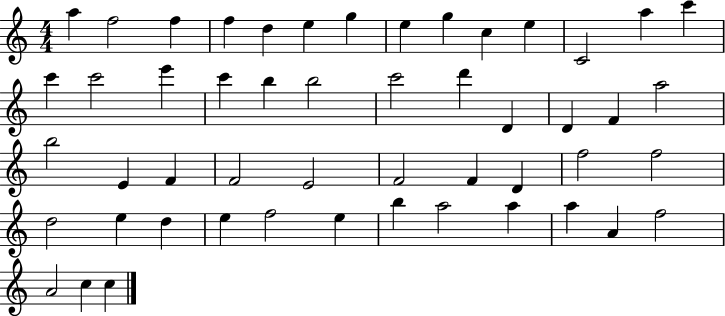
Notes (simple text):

A5/q F5/h F5/q F5/q D5/q E5/q G5/q E5/q G5/q C5/q E5/q C4/h A5/q C6/q C6/q C6/h E6/q C6/q B5/q B5/h C6/h D6/q D4/q D4/q F4/q A5/h B5/h E4/q F4/q F4/h E4/h F4/h F4/q D4/q F5/h F5/h D5/h E5/q D5/q E5/q F5/h E5/q B5/q A5/h A5/q A5/q A4/q F5/h A4/h C5/q C5/q